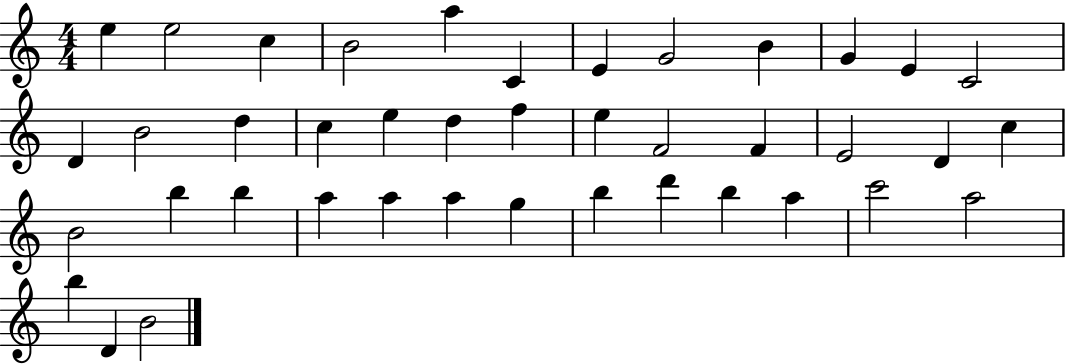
{
  \clef treble
  \numericTimeSignature
  \time 4/4
  \key c \major
  e''4 e''2 c''4 | b'2 a''4 c'4 | e'4 g'2 b'4 | g'4 e'4 c'2 | \break d'4 b'2 d''4 | c''4 e''4 d''4 f''4 | e''4 f'2 f'4 | e'2 d'4 c''4 | \break b'2 b''4 b''4 | a''4 a''4 a''4 g''4 | b''4 d'''4 b''4 a''4 | c'''2 a''2 | \break b''4 d'4 b'2 | \bar "|."
}